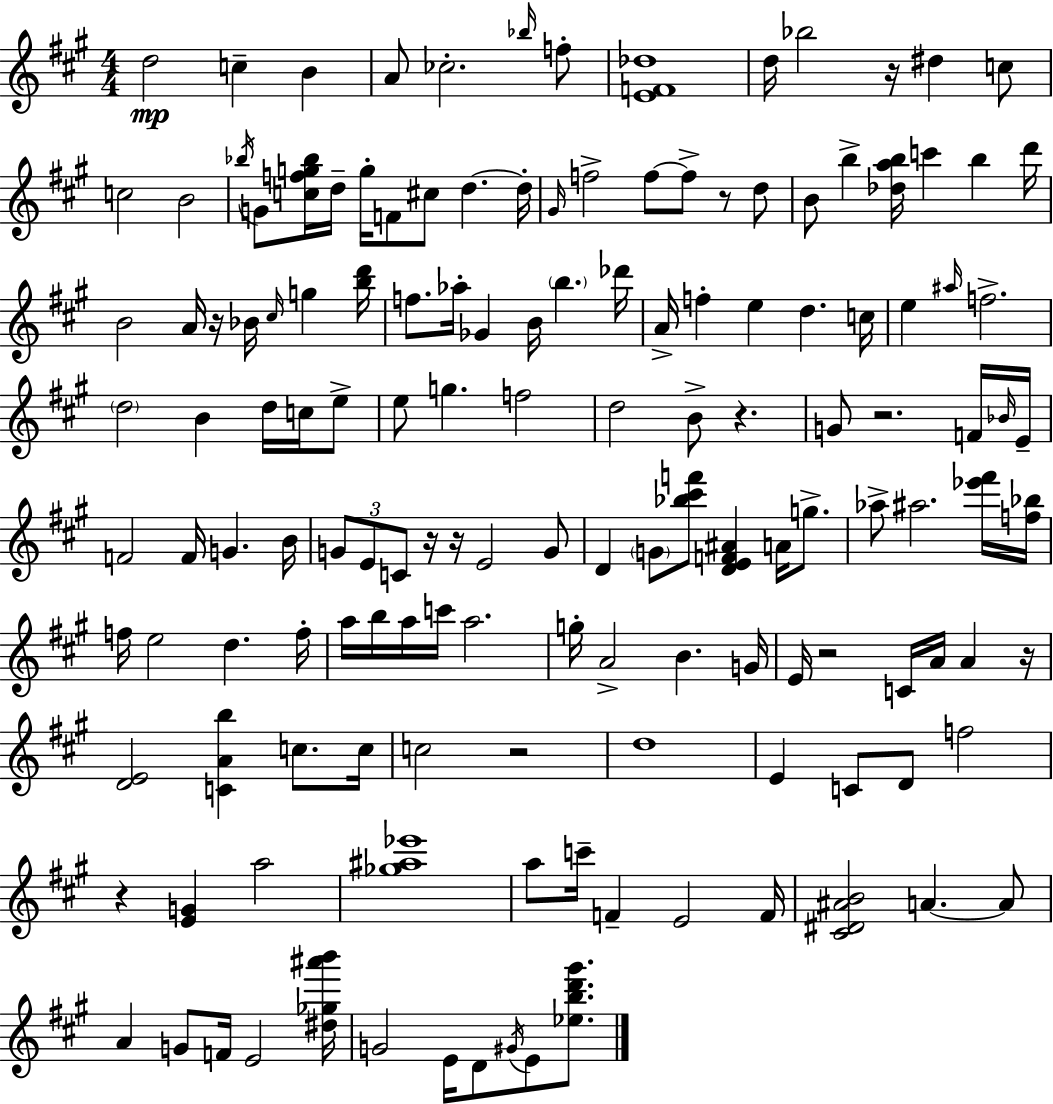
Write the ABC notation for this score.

X:1
T:
M:4/4
L:1/8
K:A
!mp!d4 !tenuto!=c2 B2 | A ._c6 {_b/2} .=f | [E=F_d]8 | d/2 _b4 z/2 ^d2 =c |
=c4 B4 | {/_b/2} =G [=c=f=g_b]/2 !tenuto!d/2 .=g/2 =F ^c d3- .d/2 | {G/2} !accent!=f4 =f- !accent!=f z d | B !accent!b2 [_dab]/2 =c'2 b2 =d'/2 |
B4 A/2 z/2 _B/2 {c/2} =g2 [=bd']/2 | =f3/2 ._a/2 _G2 B/2 b3 _d'/2 | !accent!A/2 .=f2 e2 d3 =c/2 | e2 {^a/2} !accent!=f6 |
d4 B2 d/2 =c/2 !accent!e | e =g3 =f4 | d4 !accent!B z3 | =G z6 =F/2 {_B/2} !tenuto!E/2 |
=F4 =F/2 =G3 B/2 | (3=G E =C z/2 z/2 E4 =G | D2 =G [_bc'=f'] [DE=F^A]2 =A/2 !accent!=g3/2 | !accent!_a ^a6 [_e'f']/2 [=f_b]/2 |
=f/2 e4 d3 .=f/2 | a/2 b/2 a/2 =c'/2 a6 | .=g/2 !accent!A4 B3 =G/2 | E/2 z4 =C/2 A/2 A2 z/2 |
[DE]4 [=CAb]2 =c3/2 =c/2 | =c4 z4 | d8 | E2 =C D =f4 |
z2 [E=G]2 a4 | [_g^a_e']8 | a !tenuto!=c'/2 !tenuto!=F2 E4 =F/2 | [C^D^AB]4 =A3- =A |
A2 =G =F/2 E4 [^d_g^a'b']/2 | =G4 E/2 D {/^G/2} E [_ebd'^g']3/2 |]